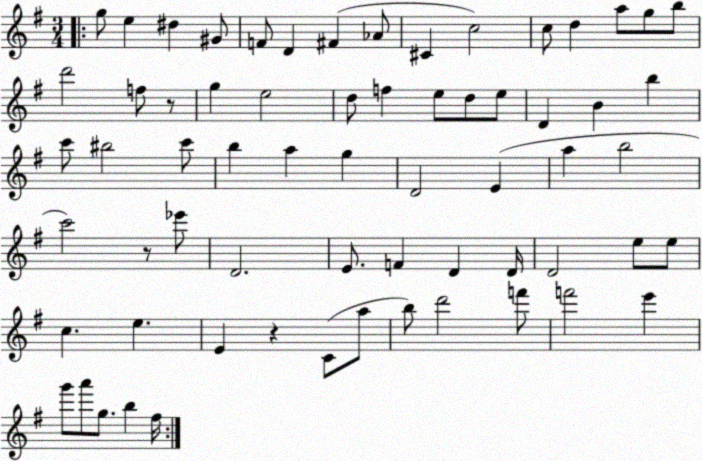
X:1
T:
M:3/4
L:1/8
K:G
|: g e2 ^d2 ^G | =F D2 (^F2 _A | ^C2 =c4) | c d2 a g b |
d'4 =f z | g2 e4 | d =f2 e d e | D2 B2 b2 |
c' ^b4 c' | b2 a2 g2 | D4 (E2 | a2 b4 |
c'4) z _e' | D6 | E3/2 =F2 D2 D/2 | D4 e e |
c3 e3 | E2 z2 (C a | b) d'4 =f' | =f'4 e'2 |
g' a' g3/2 b2 f/2 :|